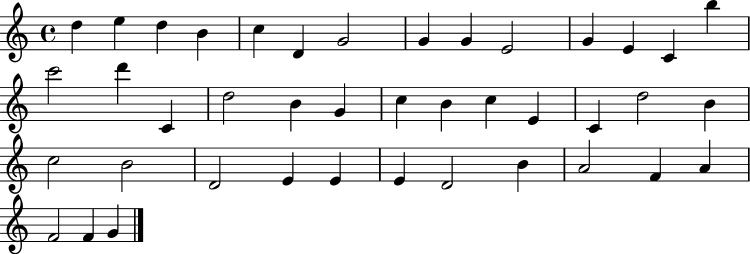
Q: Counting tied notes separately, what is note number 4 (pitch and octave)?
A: B4